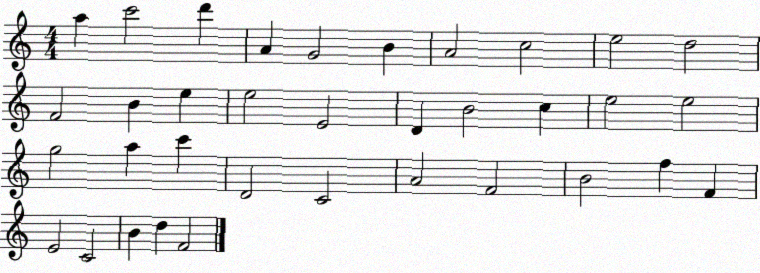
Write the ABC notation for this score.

X:1
T:
M:4/4
L:1/8
K:C
a2 c'4 d'2 | A2 G4 B2 | A4 c4 | e4 d4 |
F4 B2 e2 | e4 E4 | D2 B4 c2 | e4 e4 |
g4 a2 c'2 | D4 C4 | A4 F4 | B4 f2 F2 |
E4 C4 | B2 d2 F4 |]